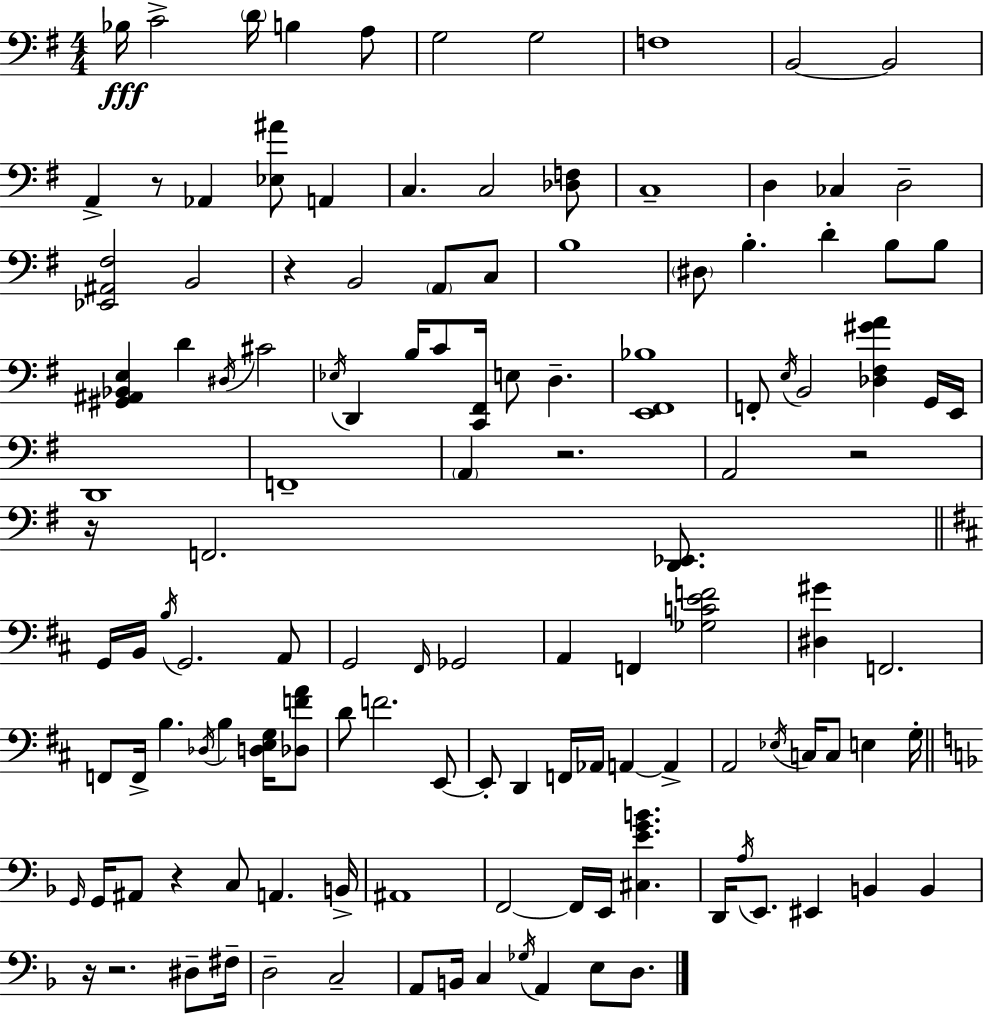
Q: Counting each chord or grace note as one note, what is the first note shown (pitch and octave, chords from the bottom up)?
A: Bb3